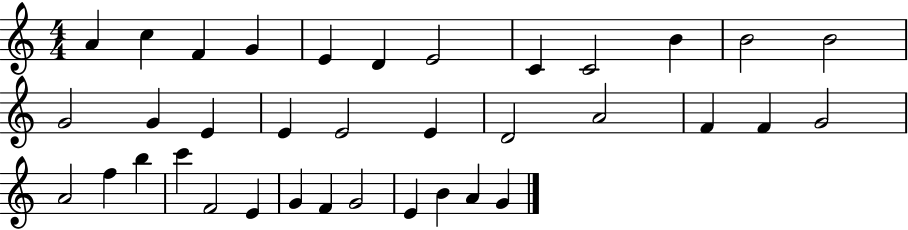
A4/q C5/q F4/q G4/q E4/q D4/q E4/h C4/q C4/h B4/q B4/h B4/h G4/h G4/q E4/q E4/q E4/h E4/q D4/h A4/h F4/q F4/q G4/h A4/h F5/q B5/q C6/q F4/h E4/q G4/q F4/q G4/h E4/q B4/q A4/q G4/q